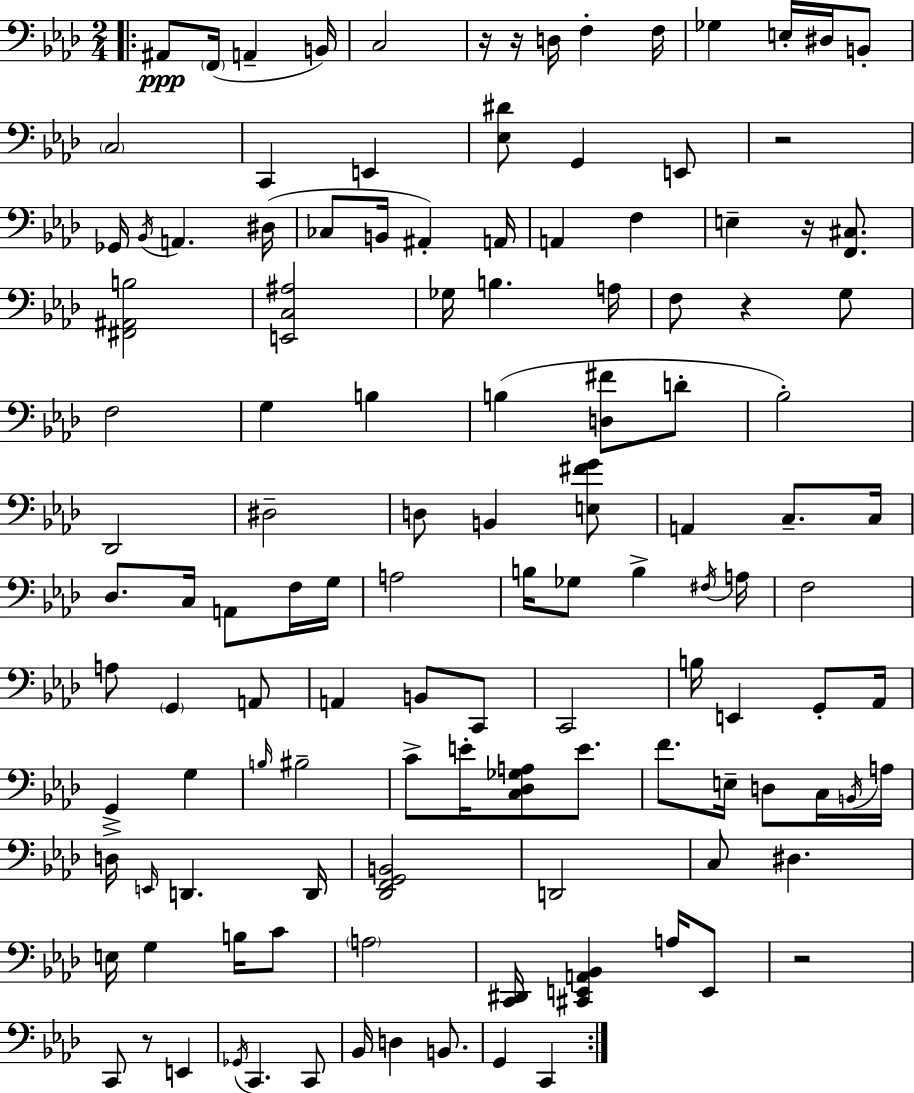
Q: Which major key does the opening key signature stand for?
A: Ab major